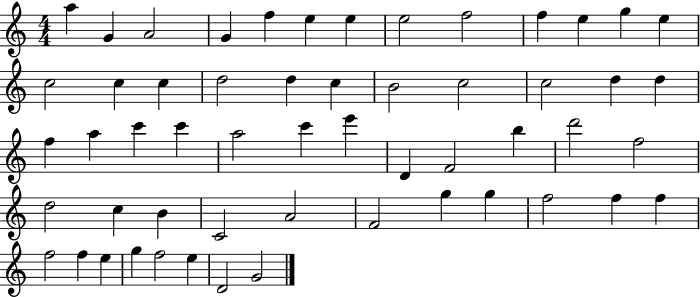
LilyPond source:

{
  \clef treble
  \numericTimeSignature
  \time 4/4
  \key c \major
  a''4 g'4 a'2 | g'4 f''4 e''4 e''4 | e''2 f''2 | f''4 e''4 g''4 e''4 | \break c''2 c''4 c''4 | d''2 d''4 c''4 | b'2 c''2 | c''2 d''4 d''4 | \break f''4 a''4 c'''4 c'''4 | a''2 c'''4 e'''4 | d'4 f'2 b''4 | d'''2 f''2 | \break d''2 c''4 b'4 | c'2 a'2 | f'2 g''4 g''4 | f''2 f''4 f''4 | \break f''2 f''4 e''4 | g''4 f''2 e''4 | d'2 g'2 | \bar "|."
}